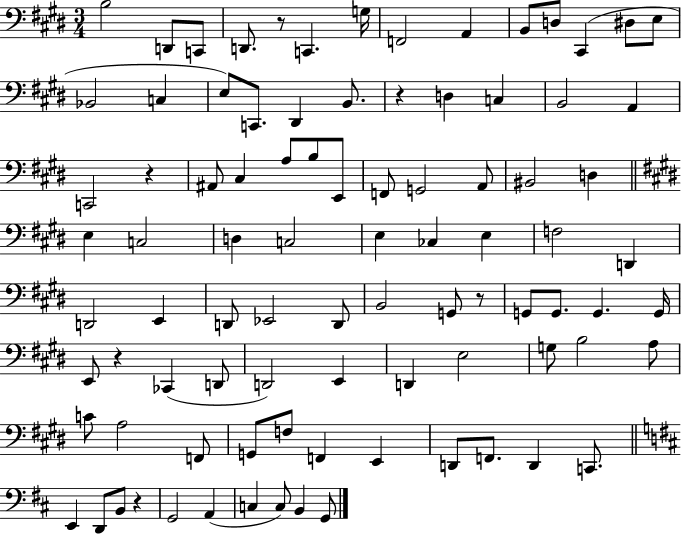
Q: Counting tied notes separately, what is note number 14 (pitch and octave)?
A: Bb2